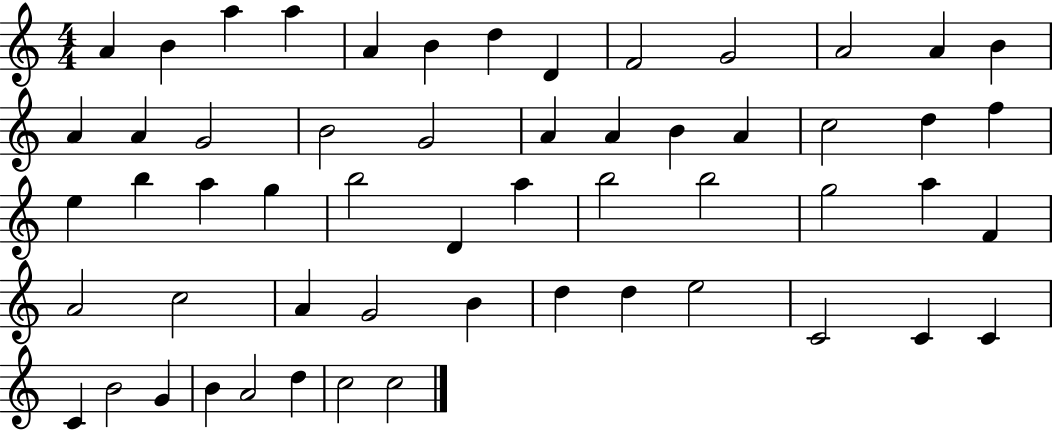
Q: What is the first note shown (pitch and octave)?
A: A4